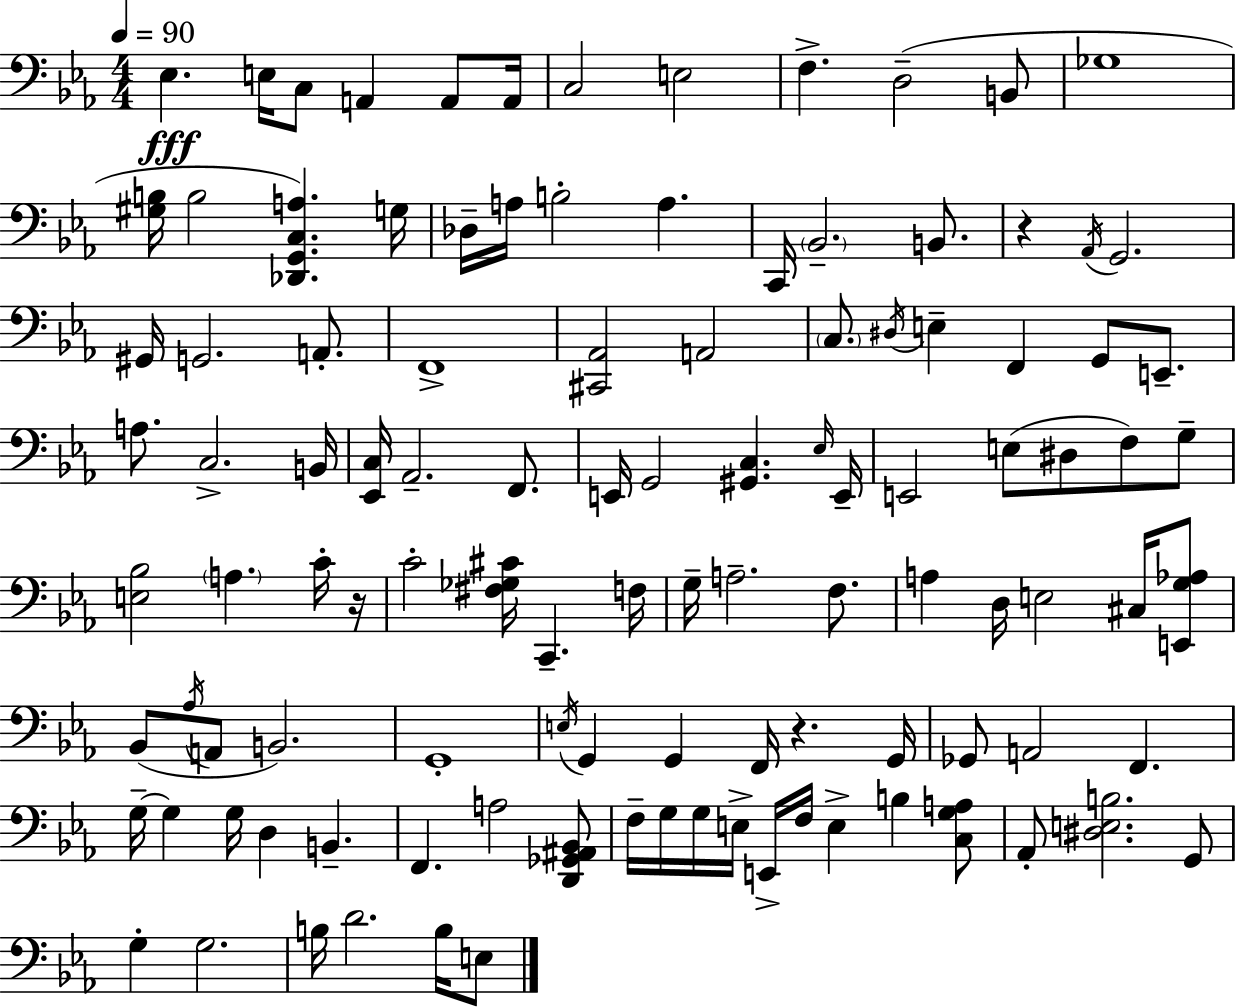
Eb3/q. E3/s C3/e A2/q A2/e A2/s C3/h E3/h F3/q. D3/h B2/e Gb3/w [G#3,B3]/s B3/h [Db2,G2,C3,A3]/q. G3/s Db3/s A3/s B3/h A3/q. C2/s Bb2/h. B2/e. R/q {Ab2/s} G2/h. G#2/s G2/h. A2/e. F2/w [C#2,Ab2]/h A2/h C3/e. {D#3/s} E3/q F2/q G2/e E2/e. A3/e. C3/h. B2/s [Eb2,C3]/s Ab2/h. F2/e. E2/s G2/h [G#2,C3]/q. {Eb3/s} E2/s E2/h E3/e D#3/e F3/e G3/e [E3,Bb3]/h A3/q. C4/s R/s C4/h [F#3,Gb3,C#4]/s C2/q. F3/s G3/s A3/h. F3/e. A3/q D3/s E3/h C#3/s [E2,G3,Ab3]/e Bb2/e {Ab3/s} A2/e B2/h. G2/w {E3/s} G2/q G2/q F2/s R/q. G2/s Gb2/e A2/h F2/q. G3/s G3/q G3/s D3/q B2/q. F2/q. A3/h [D2,Gb2,A#2,Bb2]/e F3/s G3/s G3/s E3/s E2/s F3/s E3/q B3/q [C3,G3,A3]/e Ab2/e [D#3,E3,B3]/h. G2/e G3/q G3/h. B3/s D4/h. B3/s E3/e